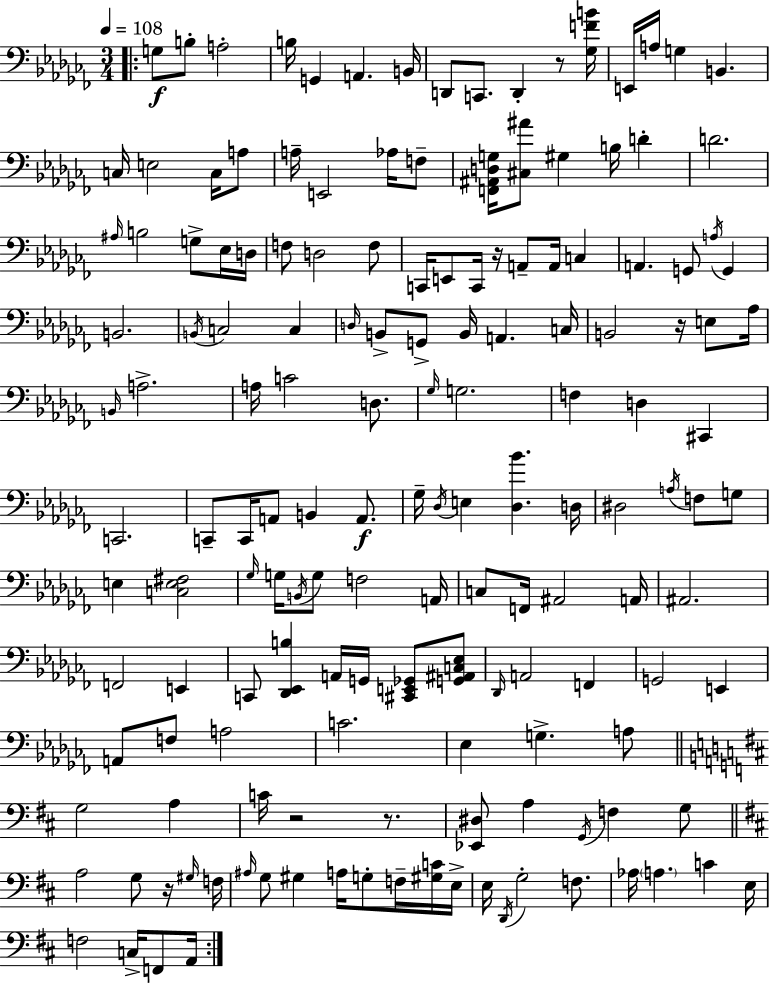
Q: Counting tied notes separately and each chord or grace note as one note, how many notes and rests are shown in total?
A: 156